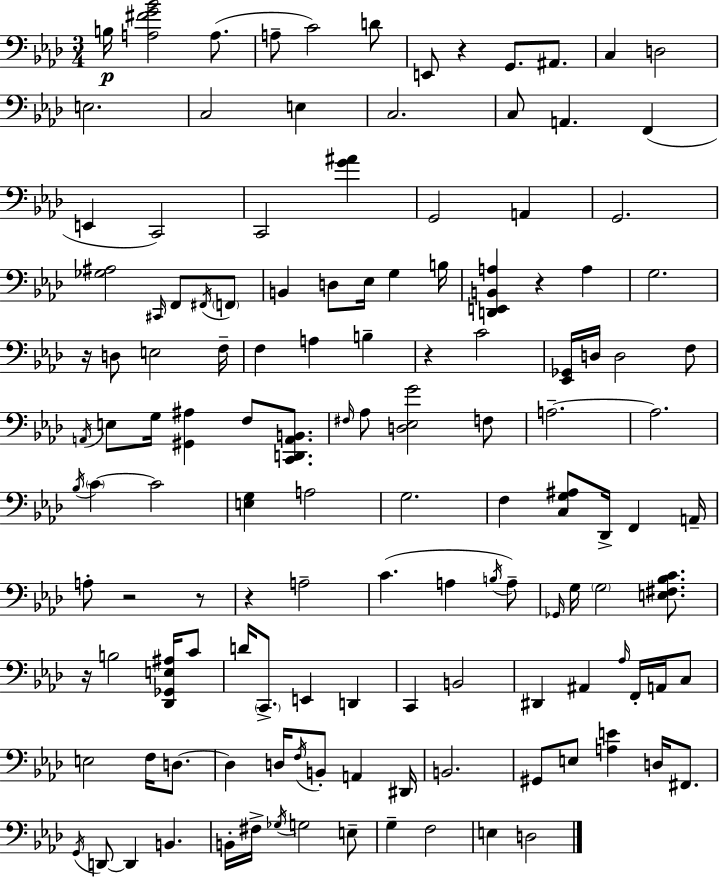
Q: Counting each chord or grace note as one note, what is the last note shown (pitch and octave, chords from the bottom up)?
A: D3